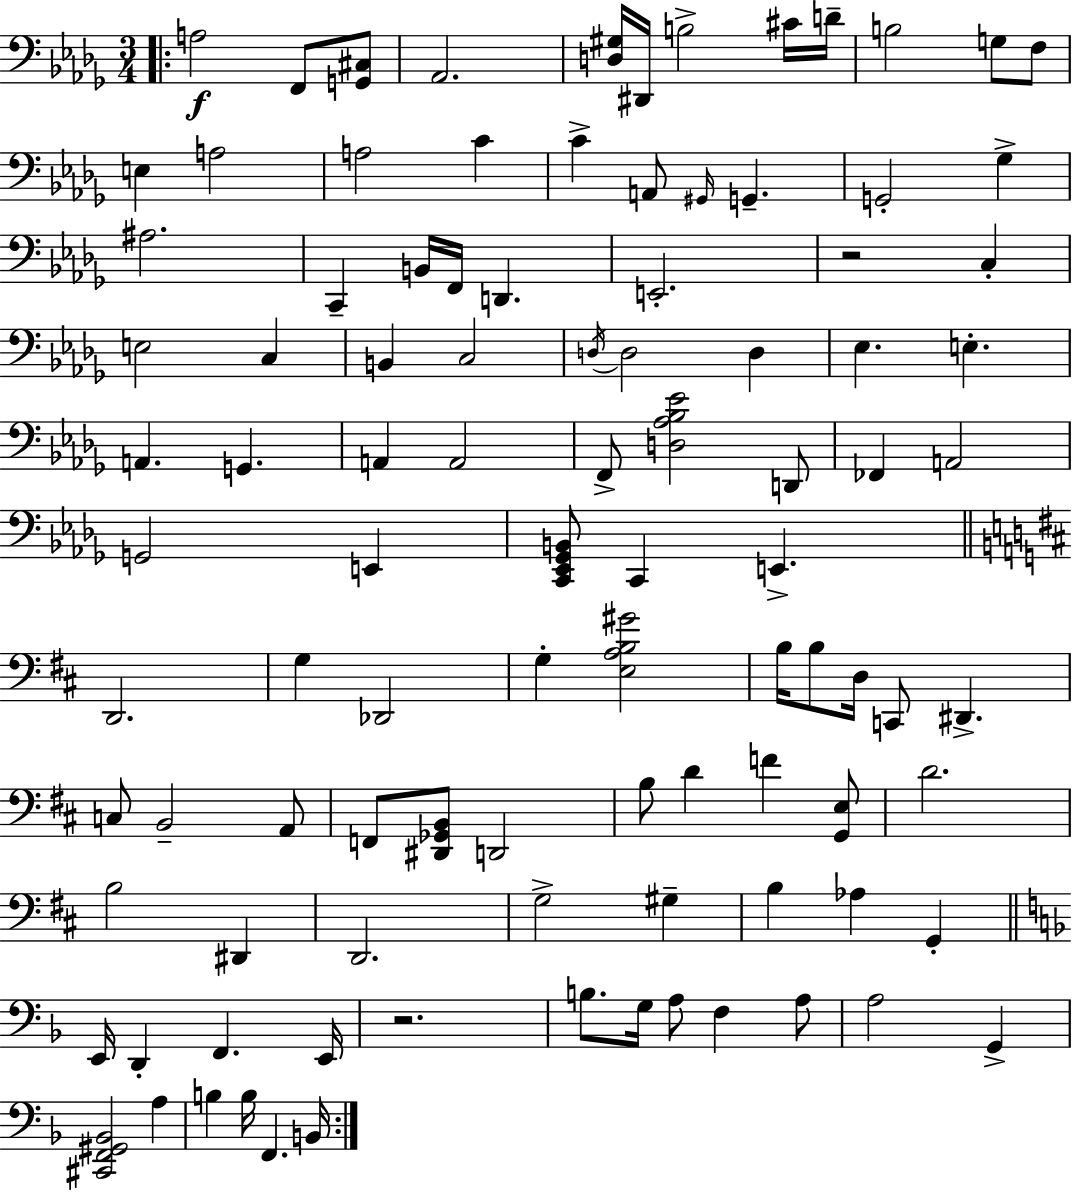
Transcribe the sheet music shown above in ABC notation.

X:1
T:
M:3/4
L:1/8
K:Bbm clef=bass
|: !f!=A,4 F,, [=G,,^C,] | A,,6 | [=D,^G,]/2 ^D,,/2 !accent!=B,4 ^C/2 !tenuto!=D/2 | =B,4 =G, F, |
=E,2 =A,4 | =A,4 C2 | !accent!C2 =A,, {^G,,/2} !tenuto!=G,,3 | .=G,,4 !accent!_G,2 |
^A,6 | !tenuto!C,,2 =B,,/2 F,,/2 =D,,3 | .=E,,6 | z4 .C,2 |
=E,4 C,2 | =B,,2 C,4 | {/=D,/2} =D,4 =D,2 | E,3 .=E,3 |
=A,,3 =G,,3 | =A,,2 =A,,4 | !accent!F,, [=D,A,B,E]4 =D,, | _F,,2 =A,,4 |
=G,,4 =E,,2 | [C,,E,,G,,=B,,] C,,2 !accent!=E,,3 ||
K:Bm clef=bass
D,,6 | G,2 _D,,4 | .G,2 [E,A,B,^G]4 | B,/2 B, D,/2 =C,, !accent!^D,,3 |
=C, !tenuto!B,,4 A,, | =F,, [^D,,_G,,B,,] =D,,4 | B, D2 =F2 [G,,E,] | D6 |
B,4 ^D,,2 | D,,6 | !accent!G,4 !tenuto!^G,2 | B,2 _A,2 .G,,2 ||
K:F clef=bass
E,,/2 .D,,2 F,,3 E,,/2 | z6 | =B,3/2 G,/2 A, F,2 A, | A,4 !accent!G,,2 |
[^C,,F,,^G,,B,,]4 A,2 | =B,2 =B,/2 F,,3 =B,,/2 :|